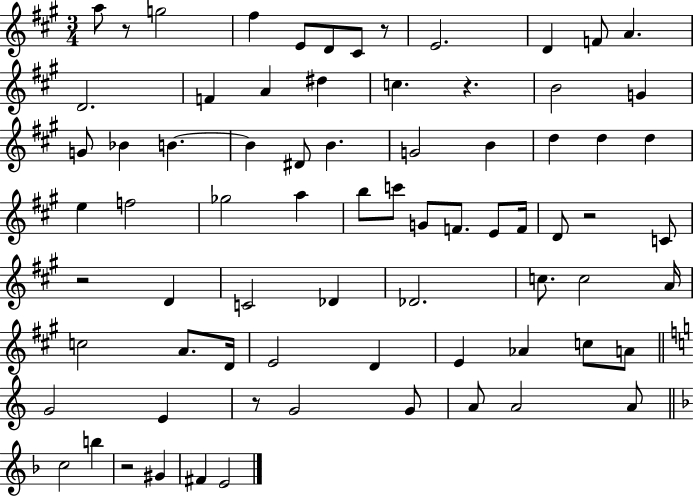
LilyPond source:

{
  \clef treble
  \numericTimeSignature
  \time 3/4
  \key a \major
  a''8 r8 g''2 | fis''4 e'8 d'8 cis'8 r8 | e'2. | d'4 f'8 a'4. | \break d'2. | f'4 a'4 dis''4 | c''4. r4. | b'2 g'4 | \break g'8 bes'4 b'4.~ | b'4 dis'8 b'4. | g'2 b'4 | d''4 d''4 d''4 | \break e''4 f''2 | ges''2 a''4 | b''8 c'''8 g'8 f'8. e'8 f'16 | d'8 r2 c'8 | \break r2 d'4 | c'2 des'4 | des'2. | c''8. c''2 a'16 | \break c''2 a'8. d'16 | e'2 d'4 | e'4 aes'4 c''8 a'8 | \bar "||" \break \key c \major g'2 e'4 | r8 g'2 g'8 | a'8 a'2 a'8 | \bar "||" \break \key f \major c''2 b''4 | r2 gis'4 | fis'4 e'2 | \bar "|."
}